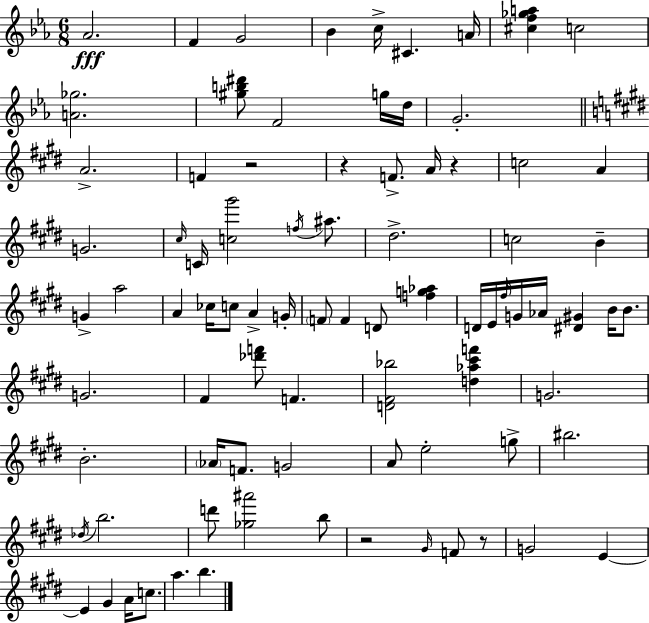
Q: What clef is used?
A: treble